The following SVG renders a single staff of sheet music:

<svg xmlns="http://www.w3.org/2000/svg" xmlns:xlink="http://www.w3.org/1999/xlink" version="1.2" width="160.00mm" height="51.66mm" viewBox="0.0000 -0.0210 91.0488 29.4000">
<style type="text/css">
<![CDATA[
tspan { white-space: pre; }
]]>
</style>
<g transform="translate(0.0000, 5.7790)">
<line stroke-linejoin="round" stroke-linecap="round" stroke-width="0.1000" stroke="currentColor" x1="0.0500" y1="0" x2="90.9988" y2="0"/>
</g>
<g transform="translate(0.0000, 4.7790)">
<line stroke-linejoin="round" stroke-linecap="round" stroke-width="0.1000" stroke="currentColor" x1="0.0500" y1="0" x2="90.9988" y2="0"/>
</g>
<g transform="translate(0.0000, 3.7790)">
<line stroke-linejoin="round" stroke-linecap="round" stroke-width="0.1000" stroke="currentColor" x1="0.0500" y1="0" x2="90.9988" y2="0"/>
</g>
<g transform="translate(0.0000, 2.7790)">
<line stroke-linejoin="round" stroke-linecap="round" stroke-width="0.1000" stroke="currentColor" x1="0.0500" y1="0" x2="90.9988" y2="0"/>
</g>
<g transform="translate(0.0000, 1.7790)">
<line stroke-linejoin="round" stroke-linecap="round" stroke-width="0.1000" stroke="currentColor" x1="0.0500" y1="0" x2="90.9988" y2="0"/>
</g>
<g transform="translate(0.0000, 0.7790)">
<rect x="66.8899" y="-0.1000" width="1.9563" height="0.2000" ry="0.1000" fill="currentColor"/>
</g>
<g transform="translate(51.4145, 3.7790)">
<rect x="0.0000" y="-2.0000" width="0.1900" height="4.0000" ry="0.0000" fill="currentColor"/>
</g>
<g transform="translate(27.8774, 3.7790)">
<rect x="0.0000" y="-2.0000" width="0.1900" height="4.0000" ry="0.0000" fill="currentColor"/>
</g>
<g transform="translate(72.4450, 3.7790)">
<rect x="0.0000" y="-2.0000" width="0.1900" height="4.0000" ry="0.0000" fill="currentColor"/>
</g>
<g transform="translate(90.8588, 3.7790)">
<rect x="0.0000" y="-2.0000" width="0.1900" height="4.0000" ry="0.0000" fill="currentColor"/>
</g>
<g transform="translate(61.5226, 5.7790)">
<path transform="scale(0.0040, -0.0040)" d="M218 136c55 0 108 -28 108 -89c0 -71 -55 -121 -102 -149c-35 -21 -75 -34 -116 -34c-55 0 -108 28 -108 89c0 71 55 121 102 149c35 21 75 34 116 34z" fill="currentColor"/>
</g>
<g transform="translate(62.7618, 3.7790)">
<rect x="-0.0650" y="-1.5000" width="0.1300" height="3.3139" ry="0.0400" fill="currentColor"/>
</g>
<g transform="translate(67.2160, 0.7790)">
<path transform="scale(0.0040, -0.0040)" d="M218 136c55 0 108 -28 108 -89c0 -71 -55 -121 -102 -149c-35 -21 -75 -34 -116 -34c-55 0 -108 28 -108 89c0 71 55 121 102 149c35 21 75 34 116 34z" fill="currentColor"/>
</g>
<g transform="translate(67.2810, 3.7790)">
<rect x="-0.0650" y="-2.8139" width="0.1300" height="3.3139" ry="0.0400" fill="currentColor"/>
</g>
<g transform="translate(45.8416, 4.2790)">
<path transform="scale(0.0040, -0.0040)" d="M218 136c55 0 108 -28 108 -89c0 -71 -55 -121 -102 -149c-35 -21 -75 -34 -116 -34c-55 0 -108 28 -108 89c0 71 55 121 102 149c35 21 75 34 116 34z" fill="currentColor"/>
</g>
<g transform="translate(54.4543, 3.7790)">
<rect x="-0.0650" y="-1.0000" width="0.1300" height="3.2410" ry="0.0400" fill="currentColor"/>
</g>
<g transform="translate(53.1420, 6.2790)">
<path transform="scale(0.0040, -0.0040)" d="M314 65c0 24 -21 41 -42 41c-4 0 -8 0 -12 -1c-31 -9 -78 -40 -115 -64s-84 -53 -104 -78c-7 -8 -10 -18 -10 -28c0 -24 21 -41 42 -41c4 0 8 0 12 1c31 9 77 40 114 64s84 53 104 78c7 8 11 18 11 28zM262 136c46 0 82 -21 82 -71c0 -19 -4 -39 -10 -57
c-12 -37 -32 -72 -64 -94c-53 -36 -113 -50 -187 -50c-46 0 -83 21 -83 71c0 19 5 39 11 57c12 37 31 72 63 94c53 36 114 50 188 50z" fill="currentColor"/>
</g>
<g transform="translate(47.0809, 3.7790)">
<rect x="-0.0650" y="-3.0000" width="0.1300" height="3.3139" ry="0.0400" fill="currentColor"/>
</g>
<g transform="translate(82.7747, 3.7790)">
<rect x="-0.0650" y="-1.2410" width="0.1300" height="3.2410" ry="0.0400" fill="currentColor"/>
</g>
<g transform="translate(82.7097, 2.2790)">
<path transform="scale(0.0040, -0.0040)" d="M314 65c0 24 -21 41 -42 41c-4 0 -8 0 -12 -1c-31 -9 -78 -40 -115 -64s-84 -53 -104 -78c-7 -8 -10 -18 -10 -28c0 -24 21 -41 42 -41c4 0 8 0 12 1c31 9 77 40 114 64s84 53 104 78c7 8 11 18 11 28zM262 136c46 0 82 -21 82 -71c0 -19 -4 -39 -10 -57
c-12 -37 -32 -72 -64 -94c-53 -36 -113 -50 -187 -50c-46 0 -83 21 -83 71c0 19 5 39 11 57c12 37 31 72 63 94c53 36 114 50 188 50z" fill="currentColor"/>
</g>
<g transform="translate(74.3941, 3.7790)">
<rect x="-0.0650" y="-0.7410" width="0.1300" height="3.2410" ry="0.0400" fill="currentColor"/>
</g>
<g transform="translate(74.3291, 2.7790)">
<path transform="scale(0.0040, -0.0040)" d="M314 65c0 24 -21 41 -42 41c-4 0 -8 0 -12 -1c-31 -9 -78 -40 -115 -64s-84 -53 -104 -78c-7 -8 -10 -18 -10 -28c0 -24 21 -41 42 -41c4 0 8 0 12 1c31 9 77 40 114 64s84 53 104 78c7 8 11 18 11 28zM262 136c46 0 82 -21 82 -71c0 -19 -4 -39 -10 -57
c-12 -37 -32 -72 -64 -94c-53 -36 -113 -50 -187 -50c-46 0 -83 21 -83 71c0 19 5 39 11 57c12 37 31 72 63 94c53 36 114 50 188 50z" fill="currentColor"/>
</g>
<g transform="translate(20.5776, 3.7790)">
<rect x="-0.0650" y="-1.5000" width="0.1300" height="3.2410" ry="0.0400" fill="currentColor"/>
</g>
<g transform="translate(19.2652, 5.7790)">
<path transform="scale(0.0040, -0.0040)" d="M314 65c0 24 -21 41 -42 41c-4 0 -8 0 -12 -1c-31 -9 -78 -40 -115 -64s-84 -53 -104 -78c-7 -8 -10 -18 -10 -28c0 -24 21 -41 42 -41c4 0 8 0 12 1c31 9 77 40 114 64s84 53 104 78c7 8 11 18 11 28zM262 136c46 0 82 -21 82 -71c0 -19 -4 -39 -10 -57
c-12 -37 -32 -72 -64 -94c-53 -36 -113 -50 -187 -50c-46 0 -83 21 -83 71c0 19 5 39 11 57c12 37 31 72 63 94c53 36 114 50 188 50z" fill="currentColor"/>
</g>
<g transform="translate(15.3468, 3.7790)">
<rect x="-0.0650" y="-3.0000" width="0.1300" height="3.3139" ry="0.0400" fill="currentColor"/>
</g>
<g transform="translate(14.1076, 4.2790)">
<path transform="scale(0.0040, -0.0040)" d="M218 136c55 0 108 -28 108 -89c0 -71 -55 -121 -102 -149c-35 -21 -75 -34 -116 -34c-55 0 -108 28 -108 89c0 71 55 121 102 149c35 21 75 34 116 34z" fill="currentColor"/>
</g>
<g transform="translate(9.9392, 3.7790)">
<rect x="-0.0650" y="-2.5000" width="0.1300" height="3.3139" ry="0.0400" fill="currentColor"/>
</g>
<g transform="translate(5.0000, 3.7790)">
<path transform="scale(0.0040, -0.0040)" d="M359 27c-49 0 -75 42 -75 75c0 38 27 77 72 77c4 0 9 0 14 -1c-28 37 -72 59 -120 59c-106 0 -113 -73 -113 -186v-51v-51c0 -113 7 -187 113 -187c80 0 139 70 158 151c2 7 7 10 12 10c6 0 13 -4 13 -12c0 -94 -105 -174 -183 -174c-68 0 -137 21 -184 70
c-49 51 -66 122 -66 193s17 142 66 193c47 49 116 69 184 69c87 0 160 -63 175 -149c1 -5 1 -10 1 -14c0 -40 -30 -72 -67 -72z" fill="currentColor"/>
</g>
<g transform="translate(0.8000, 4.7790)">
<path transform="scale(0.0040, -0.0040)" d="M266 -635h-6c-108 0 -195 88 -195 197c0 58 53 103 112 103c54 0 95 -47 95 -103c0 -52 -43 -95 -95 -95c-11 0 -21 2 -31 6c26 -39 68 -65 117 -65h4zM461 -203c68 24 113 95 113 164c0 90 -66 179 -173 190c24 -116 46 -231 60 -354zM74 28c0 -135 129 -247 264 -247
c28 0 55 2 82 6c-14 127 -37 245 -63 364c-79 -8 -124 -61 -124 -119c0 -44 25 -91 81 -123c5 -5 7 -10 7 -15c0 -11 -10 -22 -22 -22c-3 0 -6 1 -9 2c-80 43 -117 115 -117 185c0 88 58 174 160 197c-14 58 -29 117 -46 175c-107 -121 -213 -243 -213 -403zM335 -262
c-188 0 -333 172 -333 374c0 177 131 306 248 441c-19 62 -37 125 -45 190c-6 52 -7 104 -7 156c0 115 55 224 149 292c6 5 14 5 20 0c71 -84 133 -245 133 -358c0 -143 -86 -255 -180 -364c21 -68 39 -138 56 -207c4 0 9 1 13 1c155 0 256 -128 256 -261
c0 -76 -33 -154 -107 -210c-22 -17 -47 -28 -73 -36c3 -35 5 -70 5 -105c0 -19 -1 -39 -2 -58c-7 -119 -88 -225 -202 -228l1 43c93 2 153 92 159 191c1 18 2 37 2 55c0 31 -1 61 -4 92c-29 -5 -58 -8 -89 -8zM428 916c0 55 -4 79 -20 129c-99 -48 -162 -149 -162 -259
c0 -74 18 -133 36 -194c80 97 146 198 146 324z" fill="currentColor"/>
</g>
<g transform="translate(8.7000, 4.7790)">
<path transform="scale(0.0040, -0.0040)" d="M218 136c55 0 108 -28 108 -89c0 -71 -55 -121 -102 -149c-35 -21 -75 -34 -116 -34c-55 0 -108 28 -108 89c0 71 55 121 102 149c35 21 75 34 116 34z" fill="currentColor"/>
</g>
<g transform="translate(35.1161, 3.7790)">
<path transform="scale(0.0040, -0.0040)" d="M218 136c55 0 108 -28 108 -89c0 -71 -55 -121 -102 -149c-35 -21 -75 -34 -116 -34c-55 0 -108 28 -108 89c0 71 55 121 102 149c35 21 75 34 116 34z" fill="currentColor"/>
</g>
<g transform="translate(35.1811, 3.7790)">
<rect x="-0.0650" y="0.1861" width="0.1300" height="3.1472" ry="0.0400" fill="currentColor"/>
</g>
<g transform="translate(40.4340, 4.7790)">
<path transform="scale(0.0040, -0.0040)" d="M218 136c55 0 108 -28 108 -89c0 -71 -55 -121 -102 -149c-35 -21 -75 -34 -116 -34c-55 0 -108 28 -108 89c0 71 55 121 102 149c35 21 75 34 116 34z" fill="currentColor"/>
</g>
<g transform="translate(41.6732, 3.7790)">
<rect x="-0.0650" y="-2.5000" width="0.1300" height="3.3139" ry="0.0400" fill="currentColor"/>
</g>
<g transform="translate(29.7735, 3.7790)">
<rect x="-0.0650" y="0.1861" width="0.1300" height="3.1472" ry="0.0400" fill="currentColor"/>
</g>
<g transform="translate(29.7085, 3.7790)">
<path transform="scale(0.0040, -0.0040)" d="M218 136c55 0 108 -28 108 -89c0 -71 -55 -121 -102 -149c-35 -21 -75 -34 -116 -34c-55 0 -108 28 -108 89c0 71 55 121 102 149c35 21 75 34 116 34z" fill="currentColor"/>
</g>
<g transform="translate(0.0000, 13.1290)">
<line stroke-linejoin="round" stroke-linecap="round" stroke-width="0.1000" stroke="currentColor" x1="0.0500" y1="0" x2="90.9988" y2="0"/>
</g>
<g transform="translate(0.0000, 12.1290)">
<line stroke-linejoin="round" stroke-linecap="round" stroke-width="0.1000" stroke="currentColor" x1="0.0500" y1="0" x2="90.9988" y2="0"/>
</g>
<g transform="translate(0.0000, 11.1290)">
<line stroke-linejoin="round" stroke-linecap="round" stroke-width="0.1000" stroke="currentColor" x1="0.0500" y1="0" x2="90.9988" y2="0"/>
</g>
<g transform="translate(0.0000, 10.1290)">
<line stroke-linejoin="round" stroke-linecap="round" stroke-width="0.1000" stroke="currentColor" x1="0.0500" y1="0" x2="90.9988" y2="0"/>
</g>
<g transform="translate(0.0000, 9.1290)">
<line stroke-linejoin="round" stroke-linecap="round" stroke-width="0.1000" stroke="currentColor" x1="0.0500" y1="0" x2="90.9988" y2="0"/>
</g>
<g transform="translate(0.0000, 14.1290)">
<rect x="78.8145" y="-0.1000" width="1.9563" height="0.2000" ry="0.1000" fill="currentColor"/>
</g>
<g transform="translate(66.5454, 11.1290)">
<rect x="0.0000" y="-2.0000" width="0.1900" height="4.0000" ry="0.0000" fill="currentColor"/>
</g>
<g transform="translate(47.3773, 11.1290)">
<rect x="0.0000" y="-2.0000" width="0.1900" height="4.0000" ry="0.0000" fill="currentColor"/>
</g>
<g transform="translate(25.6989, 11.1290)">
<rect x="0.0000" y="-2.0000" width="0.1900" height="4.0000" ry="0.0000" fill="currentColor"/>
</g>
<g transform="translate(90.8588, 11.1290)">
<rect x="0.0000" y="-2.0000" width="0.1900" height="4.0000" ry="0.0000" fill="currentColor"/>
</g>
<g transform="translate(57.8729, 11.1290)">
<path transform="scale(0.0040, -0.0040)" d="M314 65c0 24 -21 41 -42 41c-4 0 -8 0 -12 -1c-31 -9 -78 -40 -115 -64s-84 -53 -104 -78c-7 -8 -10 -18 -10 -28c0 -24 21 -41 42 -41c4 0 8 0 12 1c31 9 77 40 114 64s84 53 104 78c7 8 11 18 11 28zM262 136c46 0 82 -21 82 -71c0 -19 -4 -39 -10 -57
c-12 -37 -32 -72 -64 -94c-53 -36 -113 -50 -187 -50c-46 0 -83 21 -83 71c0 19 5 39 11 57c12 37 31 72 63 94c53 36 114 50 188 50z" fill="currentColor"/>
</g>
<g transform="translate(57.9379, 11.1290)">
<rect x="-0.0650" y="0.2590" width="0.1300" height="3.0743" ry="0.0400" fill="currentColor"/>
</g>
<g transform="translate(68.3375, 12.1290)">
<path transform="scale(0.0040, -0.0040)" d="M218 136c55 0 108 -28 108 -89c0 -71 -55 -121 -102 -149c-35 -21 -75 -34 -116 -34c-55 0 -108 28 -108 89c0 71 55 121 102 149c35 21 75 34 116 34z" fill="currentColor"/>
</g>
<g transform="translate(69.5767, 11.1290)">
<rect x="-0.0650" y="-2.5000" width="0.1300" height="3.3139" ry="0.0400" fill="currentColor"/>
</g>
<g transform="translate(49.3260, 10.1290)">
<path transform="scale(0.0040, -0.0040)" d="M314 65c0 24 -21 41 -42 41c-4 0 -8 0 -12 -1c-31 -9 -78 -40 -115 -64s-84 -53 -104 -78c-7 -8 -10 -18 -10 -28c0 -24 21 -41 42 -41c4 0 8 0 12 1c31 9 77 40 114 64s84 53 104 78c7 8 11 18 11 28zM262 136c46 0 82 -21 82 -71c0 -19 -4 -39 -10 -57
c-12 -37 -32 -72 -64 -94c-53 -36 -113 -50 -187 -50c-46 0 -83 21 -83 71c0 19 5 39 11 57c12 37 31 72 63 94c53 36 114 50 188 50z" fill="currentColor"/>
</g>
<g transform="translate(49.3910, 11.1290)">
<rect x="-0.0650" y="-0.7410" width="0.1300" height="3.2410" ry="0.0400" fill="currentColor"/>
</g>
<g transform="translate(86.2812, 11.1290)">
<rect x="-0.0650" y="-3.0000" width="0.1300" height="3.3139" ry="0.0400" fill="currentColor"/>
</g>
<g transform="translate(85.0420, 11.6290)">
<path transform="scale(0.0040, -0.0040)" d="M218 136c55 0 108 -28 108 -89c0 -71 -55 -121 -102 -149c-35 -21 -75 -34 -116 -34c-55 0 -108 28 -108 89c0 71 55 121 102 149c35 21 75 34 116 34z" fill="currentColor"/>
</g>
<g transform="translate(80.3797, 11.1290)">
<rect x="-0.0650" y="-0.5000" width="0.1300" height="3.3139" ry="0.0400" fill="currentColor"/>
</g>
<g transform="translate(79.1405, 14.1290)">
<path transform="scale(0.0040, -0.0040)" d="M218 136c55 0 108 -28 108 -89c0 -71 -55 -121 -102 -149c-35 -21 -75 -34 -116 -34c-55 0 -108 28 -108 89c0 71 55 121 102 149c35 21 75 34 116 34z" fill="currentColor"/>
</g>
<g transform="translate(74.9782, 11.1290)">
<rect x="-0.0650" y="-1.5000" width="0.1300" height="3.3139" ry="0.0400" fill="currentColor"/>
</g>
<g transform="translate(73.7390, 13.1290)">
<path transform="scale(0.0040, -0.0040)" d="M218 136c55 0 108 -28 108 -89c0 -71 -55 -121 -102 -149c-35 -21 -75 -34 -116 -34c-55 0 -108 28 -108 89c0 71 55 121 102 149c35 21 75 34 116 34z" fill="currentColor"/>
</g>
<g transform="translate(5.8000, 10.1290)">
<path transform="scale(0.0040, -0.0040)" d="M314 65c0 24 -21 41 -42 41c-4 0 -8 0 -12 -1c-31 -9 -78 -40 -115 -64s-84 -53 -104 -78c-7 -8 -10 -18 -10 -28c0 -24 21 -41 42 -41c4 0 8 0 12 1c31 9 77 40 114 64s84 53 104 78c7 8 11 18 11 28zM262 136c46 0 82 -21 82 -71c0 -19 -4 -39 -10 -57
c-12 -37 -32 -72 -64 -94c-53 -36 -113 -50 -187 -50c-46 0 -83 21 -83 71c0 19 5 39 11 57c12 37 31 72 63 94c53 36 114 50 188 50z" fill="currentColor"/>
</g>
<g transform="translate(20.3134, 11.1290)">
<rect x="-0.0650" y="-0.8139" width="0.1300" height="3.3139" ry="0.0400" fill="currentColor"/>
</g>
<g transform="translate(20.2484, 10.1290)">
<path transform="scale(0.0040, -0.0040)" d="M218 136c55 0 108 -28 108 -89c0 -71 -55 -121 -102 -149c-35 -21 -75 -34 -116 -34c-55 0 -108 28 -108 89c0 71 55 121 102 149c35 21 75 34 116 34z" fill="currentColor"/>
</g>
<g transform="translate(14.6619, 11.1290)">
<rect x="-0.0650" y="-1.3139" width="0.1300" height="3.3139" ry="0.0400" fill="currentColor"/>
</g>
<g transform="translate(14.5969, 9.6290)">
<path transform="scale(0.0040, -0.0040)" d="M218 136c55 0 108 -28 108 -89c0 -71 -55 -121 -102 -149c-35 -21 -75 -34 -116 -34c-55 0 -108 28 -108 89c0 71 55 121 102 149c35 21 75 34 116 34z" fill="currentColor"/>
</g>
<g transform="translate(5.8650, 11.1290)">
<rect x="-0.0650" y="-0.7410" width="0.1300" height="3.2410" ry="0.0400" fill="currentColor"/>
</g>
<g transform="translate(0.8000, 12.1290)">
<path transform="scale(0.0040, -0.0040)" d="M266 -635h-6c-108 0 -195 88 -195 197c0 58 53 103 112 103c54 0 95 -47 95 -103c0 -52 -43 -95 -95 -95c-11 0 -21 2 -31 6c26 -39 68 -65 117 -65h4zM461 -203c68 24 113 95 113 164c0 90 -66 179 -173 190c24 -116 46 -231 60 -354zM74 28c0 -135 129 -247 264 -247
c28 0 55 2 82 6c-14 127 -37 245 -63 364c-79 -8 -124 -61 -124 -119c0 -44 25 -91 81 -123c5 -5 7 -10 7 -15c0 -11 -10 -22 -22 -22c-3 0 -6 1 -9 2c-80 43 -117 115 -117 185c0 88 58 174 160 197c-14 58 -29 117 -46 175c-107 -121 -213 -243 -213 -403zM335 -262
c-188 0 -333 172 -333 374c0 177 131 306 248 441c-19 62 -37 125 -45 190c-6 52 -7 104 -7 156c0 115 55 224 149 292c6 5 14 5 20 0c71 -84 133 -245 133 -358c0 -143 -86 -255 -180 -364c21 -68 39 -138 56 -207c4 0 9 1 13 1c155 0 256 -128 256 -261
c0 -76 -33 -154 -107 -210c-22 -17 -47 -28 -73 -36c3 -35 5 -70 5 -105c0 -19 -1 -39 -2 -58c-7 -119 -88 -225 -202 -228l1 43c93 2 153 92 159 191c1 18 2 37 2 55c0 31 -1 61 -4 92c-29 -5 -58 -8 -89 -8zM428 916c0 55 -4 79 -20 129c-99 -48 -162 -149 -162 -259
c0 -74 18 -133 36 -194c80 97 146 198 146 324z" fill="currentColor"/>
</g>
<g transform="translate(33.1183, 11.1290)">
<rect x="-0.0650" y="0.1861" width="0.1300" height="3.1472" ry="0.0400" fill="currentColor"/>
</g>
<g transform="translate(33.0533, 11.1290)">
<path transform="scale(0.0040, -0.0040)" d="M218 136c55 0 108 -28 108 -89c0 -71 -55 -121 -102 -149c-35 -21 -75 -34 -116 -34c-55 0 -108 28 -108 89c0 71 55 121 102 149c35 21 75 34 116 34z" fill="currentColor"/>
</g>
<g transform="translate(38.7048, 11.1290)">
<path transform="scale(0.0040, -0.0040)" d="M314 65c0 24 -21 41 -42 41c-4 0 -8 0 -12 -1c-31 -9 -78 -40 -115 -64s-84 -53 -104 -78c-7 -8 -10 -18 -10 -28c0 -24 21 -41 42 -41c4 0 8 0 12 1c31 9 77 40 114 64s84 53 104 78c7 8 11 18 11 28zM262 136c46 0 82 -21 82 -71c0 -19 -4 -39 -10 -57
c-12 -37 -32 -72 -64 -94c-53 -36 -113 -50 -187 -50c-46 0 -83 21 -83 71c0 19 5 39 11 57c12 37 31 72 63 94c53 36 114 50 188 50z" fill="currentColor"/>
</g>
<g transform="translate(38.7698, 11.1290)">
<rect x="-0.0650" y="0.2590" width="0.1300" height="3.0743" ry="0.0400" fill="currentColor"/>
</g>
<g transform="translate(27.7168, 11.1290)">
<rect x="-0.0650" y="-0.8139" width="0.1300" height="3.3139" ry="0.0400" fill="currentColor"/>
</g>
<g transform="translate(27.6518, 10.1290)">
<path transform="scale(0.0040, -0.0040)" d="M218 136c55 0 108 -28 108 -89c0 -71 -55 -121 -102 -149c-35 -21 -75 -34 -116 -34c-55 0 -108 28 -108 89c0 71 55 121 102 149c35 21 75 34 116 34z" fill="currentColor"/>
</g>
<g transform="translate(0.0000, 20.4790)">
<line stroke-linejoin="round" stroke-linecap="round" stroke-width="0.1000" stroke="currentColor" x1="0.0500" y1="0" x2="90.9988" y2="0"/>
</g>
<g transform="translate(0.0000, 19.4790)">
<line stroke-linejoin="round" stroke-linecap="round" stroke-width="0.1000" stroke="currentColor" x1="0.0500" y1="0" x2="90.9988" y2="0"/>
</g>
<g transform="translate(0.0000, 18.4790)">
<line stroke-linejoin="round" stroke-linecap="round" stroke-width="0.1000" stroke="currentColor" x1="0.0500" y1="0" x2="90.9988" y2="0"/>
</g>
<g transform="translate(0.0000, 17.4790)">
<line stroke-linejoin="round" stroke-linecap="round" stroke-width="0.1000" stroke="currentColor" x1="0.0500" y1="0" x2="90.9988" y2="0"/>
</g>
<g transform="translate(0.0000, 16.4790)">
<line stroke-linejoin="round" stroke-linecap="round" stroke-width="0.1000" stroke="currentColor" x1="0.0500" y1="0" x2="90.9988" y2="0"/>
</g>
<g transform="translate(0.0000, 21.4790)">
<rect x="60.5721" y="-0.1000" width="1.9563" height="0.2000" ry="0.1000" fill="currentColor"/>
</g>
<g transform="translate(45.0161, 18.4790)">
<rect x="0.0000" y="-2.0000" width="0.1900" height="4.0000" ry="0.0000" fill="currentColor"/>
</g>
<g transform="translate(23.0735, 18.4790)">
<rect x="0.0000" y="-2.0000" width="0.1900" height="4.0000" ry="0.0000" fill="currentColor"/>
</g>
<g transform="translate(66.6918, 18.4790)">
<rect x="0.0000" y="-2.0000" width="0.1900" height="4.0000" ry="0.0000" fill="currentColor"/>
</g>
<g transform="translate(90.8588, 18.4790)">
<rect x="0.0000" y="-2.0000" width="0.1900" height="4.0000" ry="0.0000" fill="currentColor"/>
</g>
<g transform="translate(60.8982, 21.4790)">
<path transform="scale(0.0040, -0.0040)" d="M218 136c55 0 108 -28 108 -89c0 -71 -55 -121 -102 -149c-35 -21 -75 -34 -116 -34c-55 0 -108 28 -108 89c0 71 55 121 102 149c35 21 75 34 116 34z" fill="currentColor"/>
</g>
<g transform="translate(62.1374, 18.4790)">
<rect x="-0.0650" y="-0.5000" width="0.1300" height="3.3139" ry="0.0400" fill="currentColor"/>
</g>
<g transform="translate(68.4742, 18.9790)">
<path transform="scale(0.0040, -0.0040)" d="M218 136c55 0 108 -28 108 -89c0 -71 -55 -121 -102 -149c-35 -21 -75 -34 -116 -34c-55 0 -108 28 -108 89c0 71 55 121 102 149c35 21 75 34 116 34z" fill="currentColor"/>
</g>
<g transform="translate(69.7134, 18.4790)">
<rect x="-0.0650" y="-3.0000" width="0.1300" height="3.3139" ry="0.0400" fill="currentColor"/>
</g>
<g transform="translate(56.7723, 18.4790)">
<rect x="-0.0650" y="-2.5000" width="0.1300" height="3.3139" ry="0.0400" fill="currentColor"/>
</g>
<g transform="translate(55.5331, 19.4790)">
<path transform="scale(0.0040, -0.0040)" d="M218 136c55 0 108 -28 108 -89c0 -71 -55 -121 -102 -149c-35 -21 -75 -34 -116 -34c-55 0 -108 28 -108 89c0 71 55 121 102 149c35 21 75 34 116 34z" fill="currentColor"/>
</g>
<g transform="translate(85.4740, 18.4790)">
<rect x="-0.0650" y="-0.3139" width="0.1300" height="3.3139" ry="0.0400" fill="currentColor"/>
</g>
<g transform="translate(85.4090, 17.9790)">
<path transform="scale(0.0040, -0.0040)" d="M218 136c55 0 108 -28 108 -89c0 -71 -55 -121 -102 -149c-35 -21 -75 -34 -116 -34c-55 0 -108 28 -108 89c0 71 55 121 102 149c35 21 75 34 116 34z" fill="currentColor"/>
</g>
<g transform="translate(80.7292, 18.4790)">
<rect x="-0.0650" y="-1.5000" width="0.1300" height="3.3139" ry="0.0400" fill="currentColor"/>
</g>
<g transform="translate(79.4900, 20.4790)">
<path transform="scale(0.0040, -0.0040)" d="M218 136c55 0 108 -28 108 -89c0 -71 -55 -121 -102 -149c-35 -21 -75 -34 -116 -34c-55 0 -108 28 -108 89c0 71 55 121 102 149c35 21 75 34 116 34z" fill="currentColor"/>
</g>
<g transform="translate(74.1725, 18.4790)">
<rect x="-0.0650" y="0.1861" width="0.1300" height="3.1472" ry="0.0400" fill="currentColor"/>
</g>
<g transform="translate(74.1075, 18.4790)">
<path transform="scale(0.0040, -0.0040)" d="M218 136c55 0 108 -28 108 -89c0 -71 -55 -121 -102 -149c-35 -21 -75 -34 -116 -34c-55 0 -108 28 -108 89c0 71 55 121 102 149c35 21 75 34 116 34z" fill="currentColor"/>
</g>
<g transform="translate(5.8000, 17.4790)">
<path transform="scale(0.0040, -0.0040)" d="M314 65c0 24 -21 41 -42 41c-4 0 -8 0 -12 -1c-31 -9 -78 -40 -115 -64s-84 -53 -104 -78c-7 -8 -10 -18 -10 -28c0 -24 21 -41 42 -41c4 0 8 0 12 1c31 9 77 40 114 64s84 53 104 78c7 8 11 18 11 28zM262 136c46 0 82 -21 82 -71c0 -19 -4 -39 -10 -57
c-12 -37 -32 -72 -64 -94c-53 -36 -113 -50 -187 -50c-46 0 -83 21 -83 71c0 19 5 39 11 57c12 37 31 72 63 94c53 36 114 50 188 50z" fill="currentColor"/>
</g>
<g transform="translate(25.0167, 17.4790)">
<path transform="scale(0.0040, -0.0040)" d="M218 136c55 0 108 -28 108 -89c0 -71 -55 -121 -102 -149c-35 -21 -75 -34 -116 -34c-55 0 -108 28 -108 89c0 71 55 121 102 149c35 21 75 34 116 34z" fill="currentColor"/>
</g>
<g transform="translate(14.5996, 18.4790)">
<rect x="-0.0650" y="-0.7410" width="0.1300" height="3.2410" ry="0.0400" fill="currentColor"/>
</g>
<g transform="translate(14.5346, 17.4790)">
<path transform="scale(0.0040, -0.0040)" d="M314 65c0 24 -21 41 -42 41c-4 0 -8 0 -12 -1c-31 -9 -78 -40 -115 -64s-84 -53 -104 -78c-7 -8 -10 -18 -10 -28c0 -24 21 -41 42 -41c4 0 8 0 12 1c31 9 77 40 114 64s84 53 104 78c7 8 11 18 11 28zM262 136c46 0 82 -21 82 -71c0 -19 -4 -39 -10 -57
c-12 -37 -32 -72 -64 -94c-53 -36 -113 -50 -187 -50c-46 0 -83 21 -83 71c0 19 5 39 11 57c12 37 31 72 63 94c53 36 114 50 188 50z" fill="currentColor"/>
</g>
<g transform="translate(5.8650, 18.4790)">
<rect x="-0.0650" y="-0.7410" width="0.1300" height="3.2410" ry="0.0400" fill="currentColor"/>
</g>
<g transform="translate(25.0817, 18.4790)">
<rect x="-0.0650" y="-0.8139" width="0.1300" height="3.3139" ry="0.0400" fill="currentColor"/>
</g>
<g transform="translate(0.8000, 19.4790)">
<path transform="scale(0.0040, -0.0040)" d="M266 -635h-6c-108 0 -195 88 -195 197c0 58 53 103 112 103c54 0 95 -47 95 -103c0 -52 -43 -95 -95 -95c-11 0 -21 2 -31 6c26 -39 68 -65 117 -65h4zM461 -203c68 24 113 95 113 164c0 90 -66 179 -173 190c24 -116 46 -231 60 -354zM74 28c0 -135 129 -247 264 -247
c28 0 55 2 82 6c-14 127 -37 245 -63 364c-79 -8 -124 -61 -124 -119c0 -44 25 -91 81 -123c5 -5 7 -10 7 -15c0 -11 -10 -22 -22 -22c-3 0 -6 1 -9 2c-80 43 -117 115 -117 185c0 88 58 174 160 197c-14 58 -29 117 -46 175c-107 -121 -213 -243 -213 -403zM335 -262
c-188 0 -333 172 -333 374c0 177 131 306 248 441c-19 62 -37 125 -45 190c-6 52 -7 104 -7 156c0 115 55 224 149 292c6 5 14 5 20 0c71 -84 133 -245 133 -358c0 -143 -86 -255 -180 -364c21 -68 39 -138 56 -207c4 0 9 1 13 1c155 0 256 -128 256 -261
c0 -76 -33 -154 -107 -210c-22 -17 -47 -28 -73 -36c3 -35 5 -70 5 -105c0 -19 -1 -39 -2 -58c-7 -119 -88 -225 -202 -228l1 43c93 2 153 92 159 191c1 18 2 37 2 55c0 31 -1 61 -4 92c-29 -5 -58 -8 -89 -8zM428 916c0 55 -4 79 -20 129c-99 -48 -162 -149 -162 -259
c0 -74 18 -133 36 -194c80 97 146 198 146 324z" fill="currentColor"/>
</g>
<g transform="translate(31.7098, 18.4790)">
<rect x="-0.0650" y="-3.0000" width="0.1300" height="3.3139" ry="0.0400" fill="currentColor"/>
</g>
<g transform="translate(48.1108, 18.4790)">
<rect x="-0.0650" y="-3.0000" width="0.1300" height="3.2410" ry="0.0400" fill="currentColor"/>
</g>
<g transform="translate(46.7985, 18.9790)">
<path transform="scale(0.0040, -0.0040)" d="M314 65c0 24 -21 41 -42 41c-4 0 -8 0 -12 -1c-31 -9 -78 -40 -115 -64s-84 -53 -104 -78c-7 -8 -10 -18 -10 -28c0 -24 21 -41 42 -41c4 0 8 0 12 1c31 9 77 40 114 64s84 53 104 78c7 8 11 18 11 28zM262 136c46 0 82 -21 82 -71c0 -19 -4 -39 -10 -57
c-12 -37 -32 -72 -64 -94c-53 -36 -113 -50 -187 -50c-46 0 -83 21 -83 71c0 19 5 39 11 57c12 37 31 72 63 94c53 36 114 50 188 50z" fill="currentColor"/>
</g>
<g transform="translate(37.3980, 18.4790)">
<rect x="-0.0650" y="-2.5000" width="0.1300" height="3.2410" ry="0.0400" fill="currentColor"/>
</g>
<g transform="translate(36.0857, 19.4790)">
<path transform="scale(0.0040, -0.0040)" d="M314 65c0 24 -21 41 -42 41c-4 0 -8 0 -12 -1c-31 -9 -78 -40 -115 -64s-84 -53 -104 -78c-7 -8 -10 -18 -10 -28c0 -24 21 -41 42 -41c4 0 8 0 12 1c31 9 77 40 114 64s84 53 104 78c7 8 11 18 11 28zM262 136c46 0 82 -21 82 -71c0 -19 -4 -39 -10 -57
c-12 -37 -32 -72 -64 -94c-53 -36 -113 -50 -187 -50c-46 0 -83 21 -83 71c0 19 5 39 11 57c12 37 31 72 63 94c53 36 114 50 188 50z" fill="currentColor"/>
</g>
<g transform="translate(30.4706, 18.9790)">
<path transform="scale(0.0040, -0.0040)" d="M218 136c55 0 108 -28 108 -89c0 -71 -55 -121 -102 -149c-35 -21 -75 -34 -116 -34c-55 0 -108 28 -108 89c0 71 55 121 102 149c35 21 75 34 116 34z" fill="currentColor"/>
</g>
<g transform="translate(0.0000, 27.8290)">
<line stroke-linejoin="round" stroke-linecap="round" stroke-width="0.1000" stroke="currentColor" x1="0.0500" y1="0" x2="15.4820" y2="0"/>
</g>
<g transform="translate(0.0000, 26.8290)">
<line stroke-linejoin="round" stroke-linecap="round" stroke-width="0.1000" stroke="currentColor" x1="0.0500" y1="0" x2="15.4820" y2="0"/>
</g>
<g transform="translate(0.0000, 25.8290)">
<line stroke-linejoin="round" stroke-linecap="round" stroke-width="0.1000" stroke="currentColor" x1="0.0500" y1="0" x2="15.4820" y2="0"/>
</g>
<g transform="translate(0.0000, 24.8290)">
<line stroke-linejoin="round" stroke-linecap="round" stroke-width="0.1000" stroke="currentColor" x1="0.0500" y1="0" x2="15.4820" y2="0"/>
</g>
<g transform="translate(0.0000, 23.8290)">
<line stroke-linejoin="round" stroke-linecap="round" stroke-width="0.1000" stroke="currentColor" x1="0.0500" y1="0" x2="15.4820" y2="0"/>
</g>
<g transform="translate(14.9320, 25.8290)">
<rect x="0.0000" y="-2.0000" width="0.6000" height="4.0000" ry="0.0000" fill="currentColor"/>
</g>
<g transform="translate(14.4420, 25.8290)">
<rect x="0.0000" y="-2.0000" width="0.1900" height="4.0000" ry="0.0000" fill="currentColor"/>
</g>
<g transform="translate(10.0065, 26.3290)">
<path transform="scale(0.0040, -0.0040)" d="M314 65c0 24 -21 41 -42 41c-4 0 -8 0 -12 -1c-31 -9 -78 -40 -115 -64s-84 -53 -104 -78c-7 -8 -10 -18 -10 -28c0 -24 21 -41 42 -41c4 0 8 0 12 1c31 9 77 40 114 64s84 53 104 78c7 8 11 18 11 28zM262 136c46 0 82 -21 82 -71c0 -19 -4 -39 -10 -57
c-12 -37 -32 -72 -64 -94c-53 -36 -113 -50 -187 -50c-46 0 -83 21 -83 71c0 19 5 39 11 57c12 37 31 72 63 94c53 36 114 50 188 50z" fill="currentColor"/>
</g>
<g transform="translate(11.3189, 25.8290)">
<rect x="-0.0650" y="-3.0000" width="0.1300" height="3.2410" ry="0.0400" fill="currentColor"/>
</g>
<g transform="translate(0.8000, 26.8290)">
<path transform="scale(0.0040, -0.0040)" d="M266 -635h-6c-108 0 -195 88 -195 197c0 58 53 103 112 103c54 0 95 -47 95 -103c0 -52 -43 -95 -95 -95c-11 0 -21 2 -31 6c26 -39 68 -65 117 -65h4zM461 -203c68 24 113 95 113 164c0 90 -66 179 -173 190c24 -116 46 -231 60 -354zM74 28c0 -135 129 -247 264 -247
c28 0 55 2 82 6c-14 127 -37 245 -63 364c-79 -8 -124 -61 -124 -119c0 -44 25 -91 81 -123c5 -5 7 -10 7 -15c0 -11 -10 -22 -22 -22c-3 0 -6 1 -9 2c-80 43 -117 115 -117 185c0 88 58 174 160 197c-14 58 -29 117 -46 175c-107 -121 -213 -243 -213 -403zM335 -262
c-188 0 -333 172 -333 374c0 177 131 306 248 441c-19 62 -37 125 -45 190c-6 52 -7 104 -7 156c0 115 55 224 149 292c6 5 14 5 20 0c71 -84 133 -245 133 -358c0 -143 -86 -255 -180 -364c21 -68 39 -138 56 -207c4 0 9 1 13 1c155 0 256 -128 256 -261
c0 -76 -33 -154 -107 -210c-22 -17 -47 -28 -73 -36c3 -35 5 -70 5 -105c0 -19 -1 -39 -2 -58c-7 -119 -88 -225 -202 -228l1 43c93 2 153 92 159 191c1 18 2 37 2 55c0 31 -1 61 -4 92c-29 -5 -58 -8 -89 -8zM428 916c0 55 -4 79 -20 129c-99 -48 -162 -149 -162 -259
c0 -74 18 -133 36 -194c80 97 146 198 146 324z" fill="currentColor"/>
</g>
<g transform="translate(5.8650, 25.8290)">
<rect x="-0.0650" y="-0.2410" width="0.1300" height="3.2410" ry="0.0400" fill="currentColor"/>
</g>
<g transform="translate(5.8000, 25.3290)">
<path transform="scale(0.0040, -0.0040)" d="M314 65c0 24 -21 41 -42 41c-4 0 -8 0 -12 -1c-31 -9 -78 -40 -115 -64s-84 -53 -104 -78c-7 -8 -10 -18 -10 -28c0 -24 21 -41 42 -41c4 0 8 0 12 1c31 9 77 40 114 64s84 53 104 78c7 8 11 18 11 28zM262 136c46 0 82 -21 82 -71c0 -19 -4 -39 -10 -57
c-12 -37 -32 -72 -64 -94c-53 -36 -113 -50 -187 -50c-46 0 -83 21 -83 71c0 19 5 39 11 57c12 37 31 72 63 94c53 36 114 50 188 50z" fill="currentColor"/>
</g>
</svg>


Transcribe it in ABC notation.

X:1
T:
M:C
L:1/8
K:C
G2 A2 E4 | B2 B2 G2 A2 | D4 E2 a2 | d4 e4 |
d4 e2 d2 | d2 B2 B4 | d4 B4 | G2 E2 C2 A2 |
d4 d4 | d2 A2 G4 | A4 G2 C2 | A2 B2 E2 c2 |
c4 A4 |]